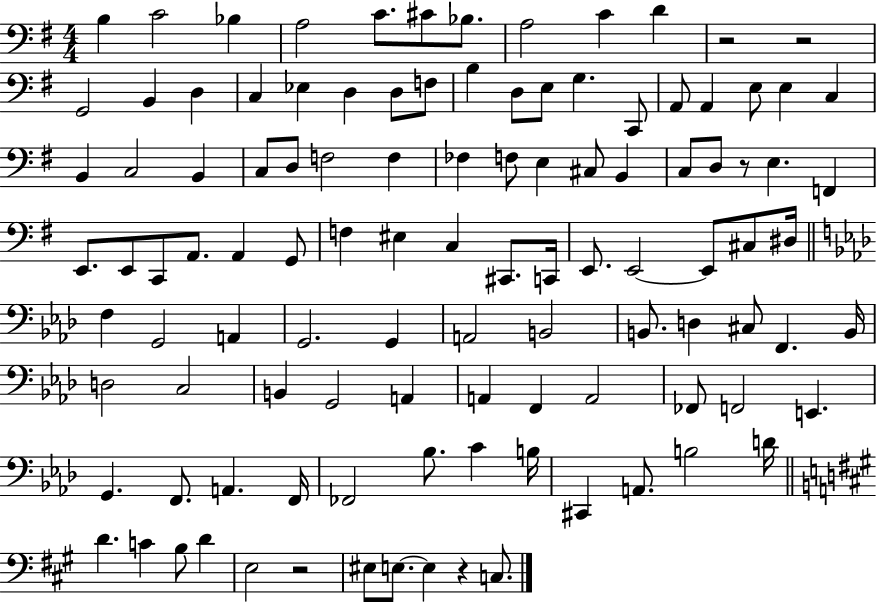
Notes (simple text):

B3/q C4/h Bb3/q A3/h C4/e. C#4/e Bb3/e. A3/h C4/q D4/q R/h R/h G2/h B2/q D3/q C3/q Eb3/q D3/q D3/e F3/e B3/q D3/e E3/e G3/q. C2/e A2/e A2/q E3/e E3/q C3/q B2/q C3/h B2/q C3/e D3/e F3/h F3/q Fb3/q F3/e E3/q C#3/e B2/q C3/e D3/e R/e E3/q. F2/q E2/e. E2/e C2/e A2/e. A2/q G2/e F3/q E#3/q C3/q C#2/e. C2/s E2/e. E2/h E2/e C#3/e D#3/s F3/q G2/h A2/q G2/h. G2/q A2/h B2/h B2/e. D3/q C#3/e F2/q. B2/s D3/h C3/h B2/q G2/h A2/q A2/q F2/q A2/h Fb2/e F2/h E2/q. G2/q. F2/e. A2/q. F2/s Fb2/h Bb3/e. C4/q B3/s C#2/q A2/e. B3/h D4/s D4/q. C4/q B3/e D4/q E3/h R/h E#3/e E3/e. E3/q R/q C3/e.